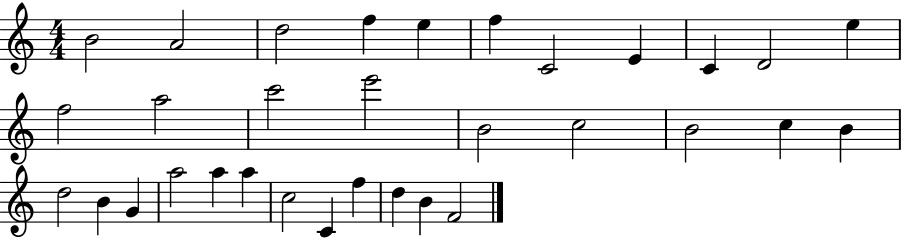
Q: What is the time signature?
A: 4/4